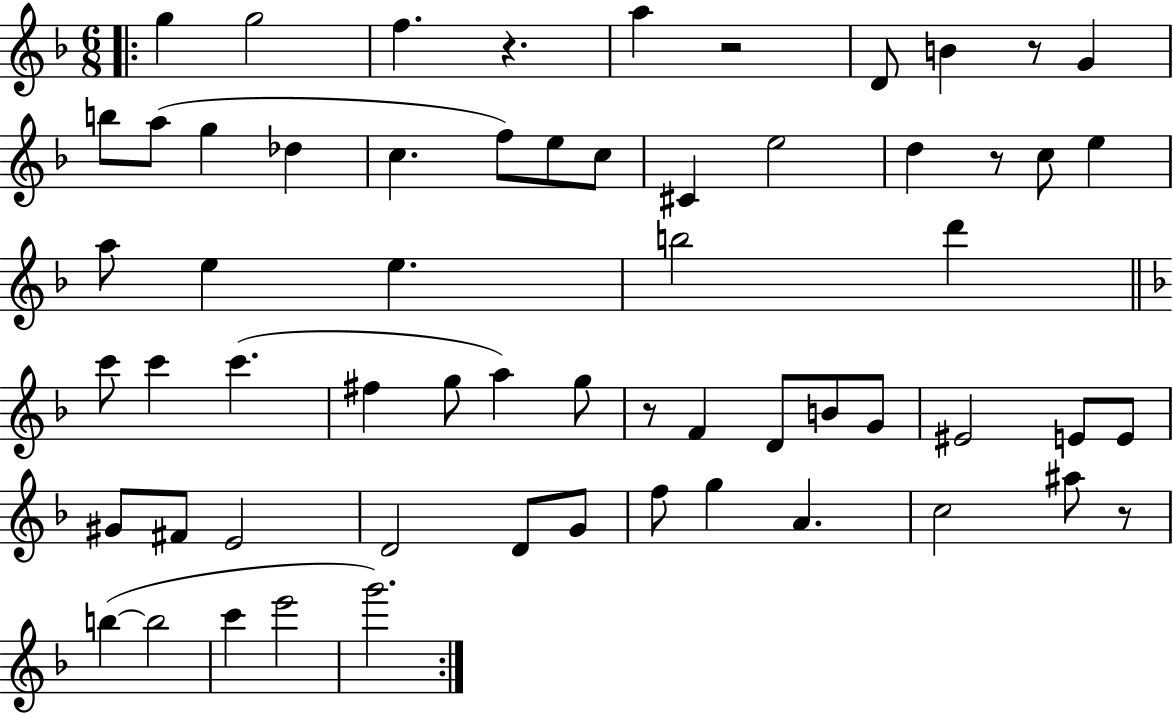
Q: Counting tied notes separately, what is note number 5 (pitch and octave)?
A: D4